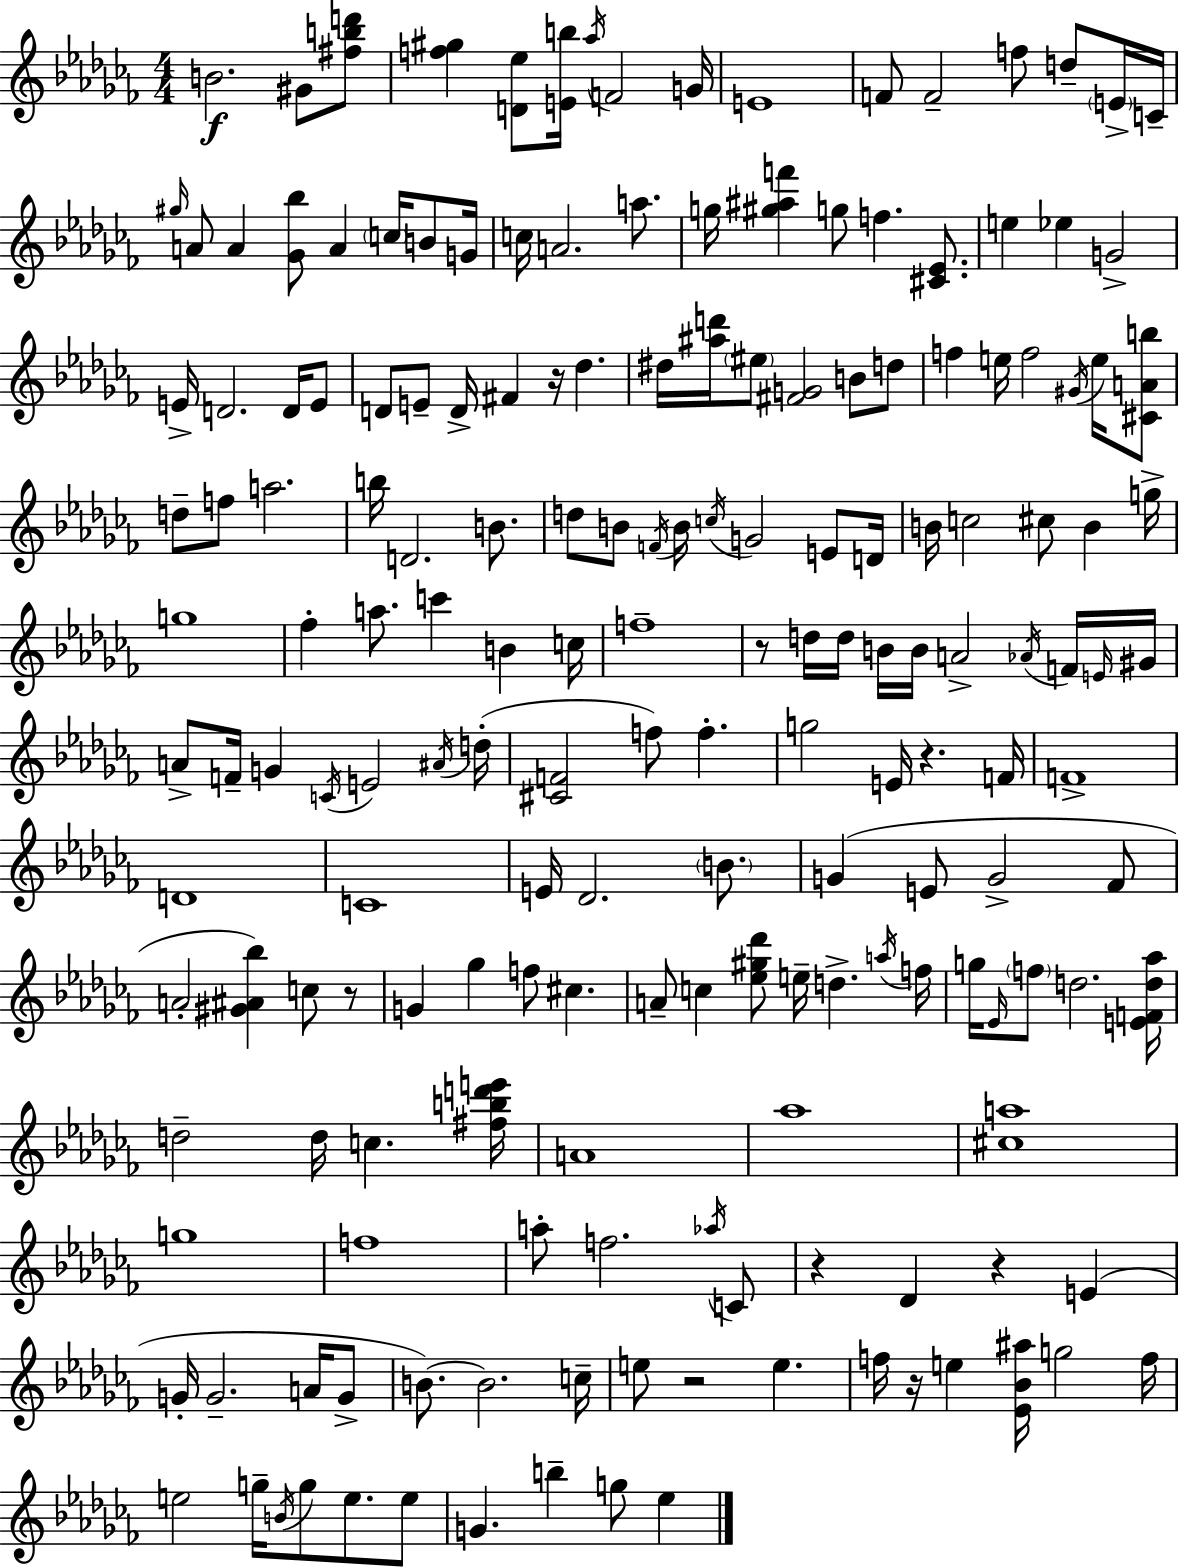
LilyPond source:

{
  \clef treble
  \numericTimeSignature
  \time 4/4
  \key aes \minor
  b'2.\f gis'8 <fis'' b'' d'''>8 | <f'' gis''>4 <d' ees''>8 <e' b''>16 \acciaccatura { aes''16 } f'2 g'16 | e'1 | f'8 f'2-- f''8 d''8-- \parenthesize e'16-> c'16-- | \break \grace { gis''16 } a'8 a'4 <ges' bes''>8 a'4 \parenthesize c''16 b'8 g'16 | c''16 a'2. a''8. | g''16 <gis'' ais'' f'''>4 g''8 f''4. <cis' ees'>8. | e''4 ees''4 g'2-> | \break e'16-> d'2. d'16 e'8 | d'8 e'8-- d'16-> fis'4 r16 des''4. | dis''16 <ais'' d'''>16 \parenthesize eis''8 <fis' g'>2 b'8 d''8 | f''4 e''16 f''2 \acciaccatura { gis'16 } e''16 <cis' a' b''>8 | \break d''8-- f''8 a''2. | b''16 d'2. b'8. | d''8 b'8 \acciaccatura { f'16 } b'16 \acciaccatura { c''16 } g'2 e'8 d'16 | b'16 c''2 cis''8 b'4 g''16-> | \break g''1 | fes''4-. a''8. c'''4 b'4 c''16 | f''1-- | r8 d''16 d''16 b'16 b'16 a'2-> \acciaccatura { aes'16 } f'16 \grace { e'16 } gis'16 | \break a'8-> f'16-- g'4 \acciaccatura { c'16 } e'2 \acciaccatura { ais'16 } d''16-.( | <cis' f'>2 f''8) f''4.-. | g''2 e'16 r4. f'16 | f'1-> | \break d'1 | c'1 | e'16 des'2. \parenthesize b'8. | g'4( e'8 g'2-> fes'8 | \break a'2-. <gis' ais' bes''>4) c''8 r8 | g'4 ges''4 f''8 cis''4. | a'8-- c''4 <ees'' gis'' des'''>8 e''16-- d''4.-> \acciaccatura { a''16 } f''16 | g''16 \grace { ees'16 } \parenthesize f''8 d''2. <e' f' d'' aes''>16 | \break d''2-- d''16 c''4. <fis'' b'' d''' e'''>16 | a'1 | aes''1 | <cis'' a''>1 | \break g''1 | f''1 | a''8-. f''2. \acciaccatura { aes''16 } c'8 | r4 des'4 r4 e'4( | \break g'16-. g'2.-- a'16 g'8-> | b'8.~) b'2. c''16-- | e''8 r2 e''4. | f''16 r16 e''4 <ees' bes' ais''>16 g''2 f''16 | \break e''2 g''16-- \acciaccatura { b'16 } g''8 e''8. e''8 | g'4. b''4-- g''8 ees''4 | \bar "|."
}